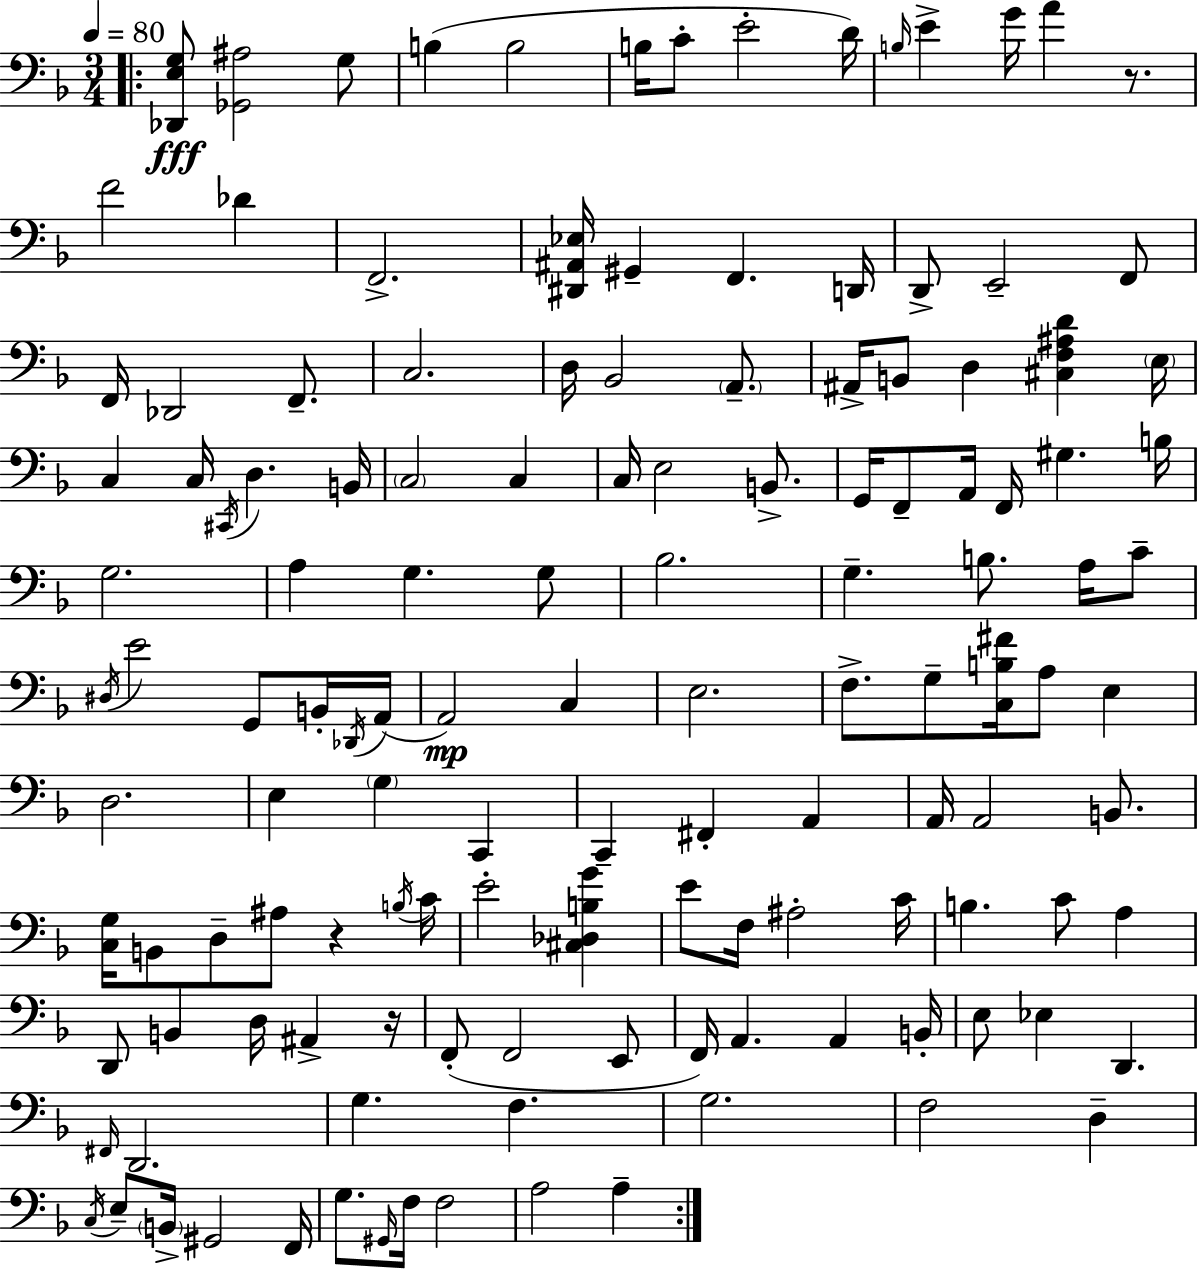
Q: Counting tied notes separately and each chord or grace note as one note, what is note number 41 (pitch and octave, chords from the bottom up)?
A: C3